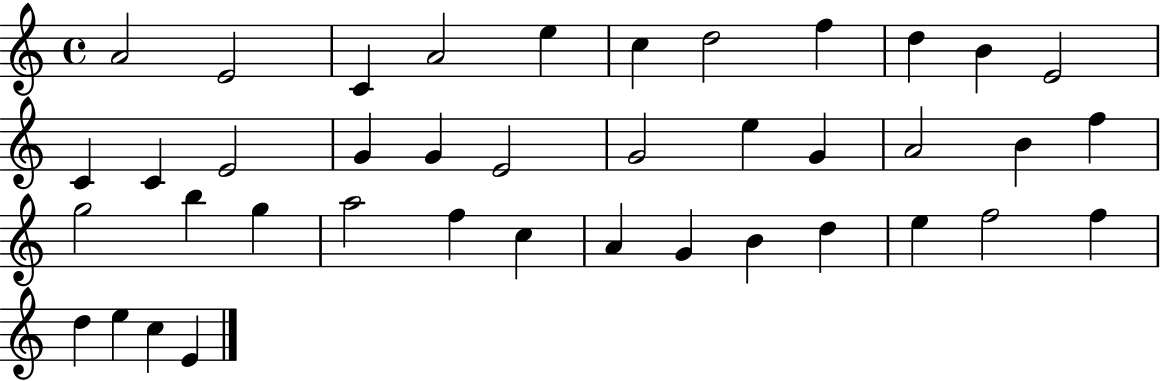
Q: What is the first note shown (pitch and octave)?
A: A4